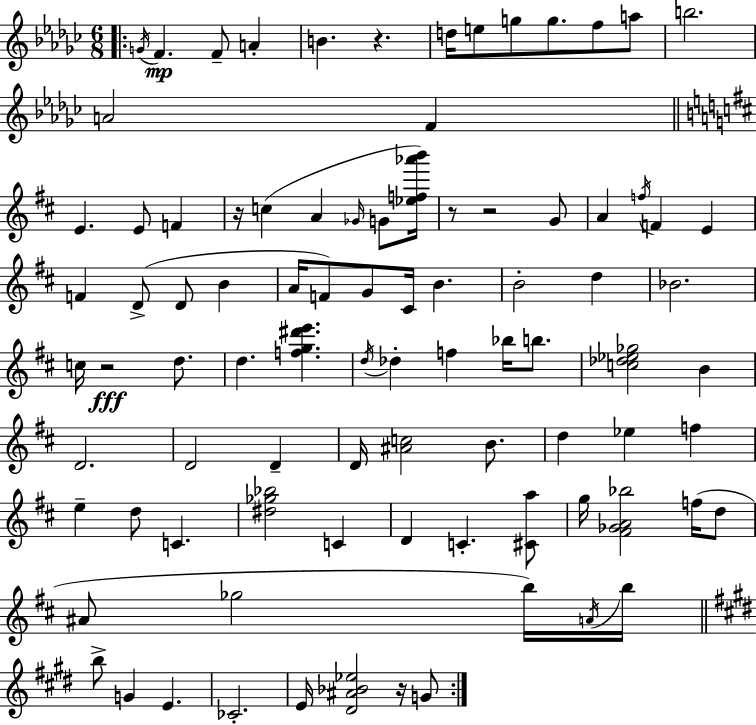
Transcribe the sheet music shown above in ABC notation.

X:1
T:
M:6/8
L:1/8
K:Ebm
|: {/=G/2} !mp!F3 !tenuto!F .=A2 | =B3 z3 | =d/2 =e =g =g3/2 f =a | =b6 |
=A4 F2 ||
K:D
E3 E =F2 | z/2 (=c2 A2 {_G/2} =G [_e=f_a'b']/2) | z z4 G | A2 {/=f/2} =F2 E2 |
=F2 (!accent!D D B2 | A/2 =F) G C/2 B3 | .B4 d2 | _B6 |
=c/2 !fff!z4 d3/2 | d3 [=fg^d'e']3 | {/d/2} ._d2 =f2 _b/2 =b3/2 | [=c_d_e_g]4 B2 |
D6 | D4 !tenuto!D2 | D/2 [^A=c]4 B3/2 | d2 _e2 =f2 |
!tenuto!e2 d =C3 | [^d_g_b]4 =C2 | D2 .=C3 [^Ca] | g/2 [F_GA_b]4 (=f/2 d |
^A _g4 b/2) {/=A/2} b/2 ||
K:E
!accent!b =G2 E3 | ._C6 | E/2 [D^A_B_e]4 z/2 =G :|